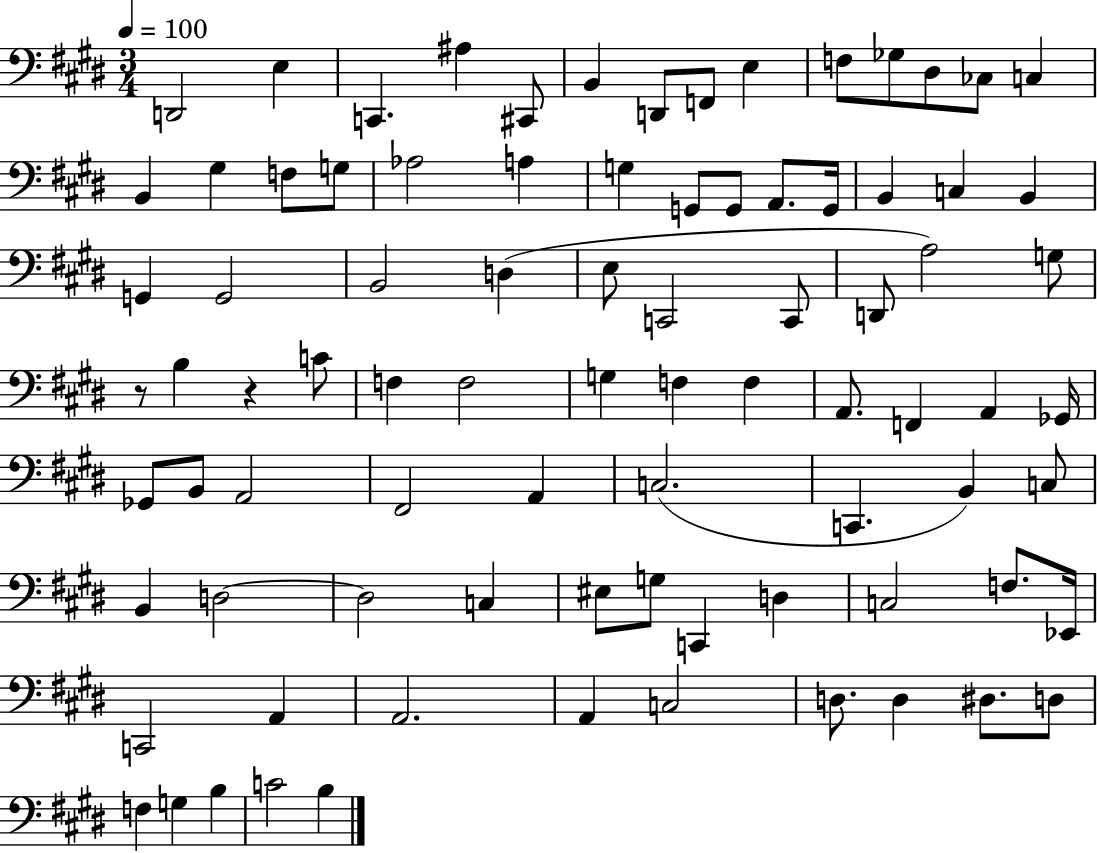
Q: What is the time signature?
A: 3/4